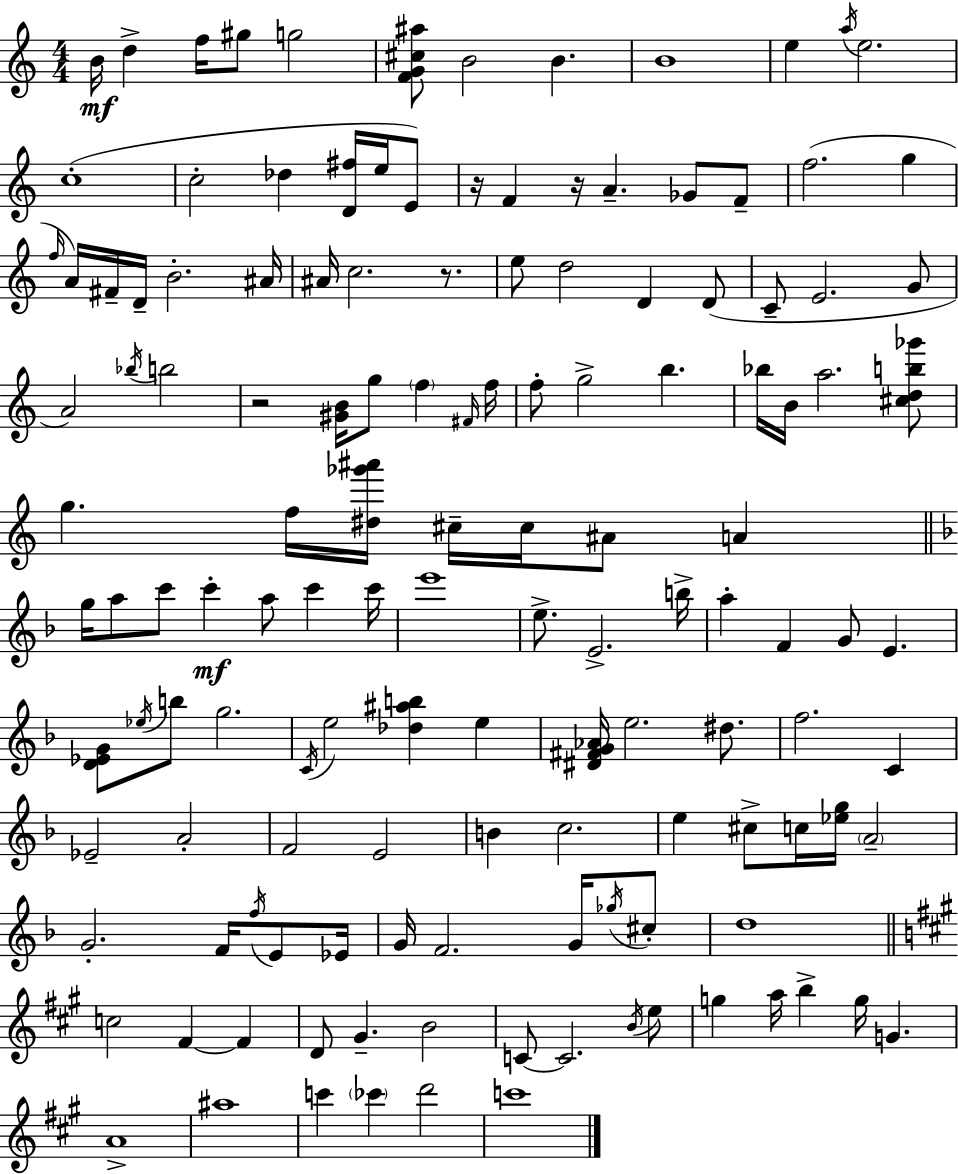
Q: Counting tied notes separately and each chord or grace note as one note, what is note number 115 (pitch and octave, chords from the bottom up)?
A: D4